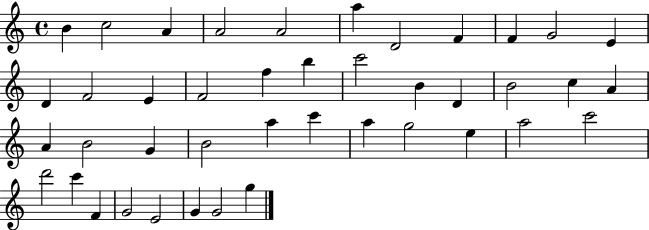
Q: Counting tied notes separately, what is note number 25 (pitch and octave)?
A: B4